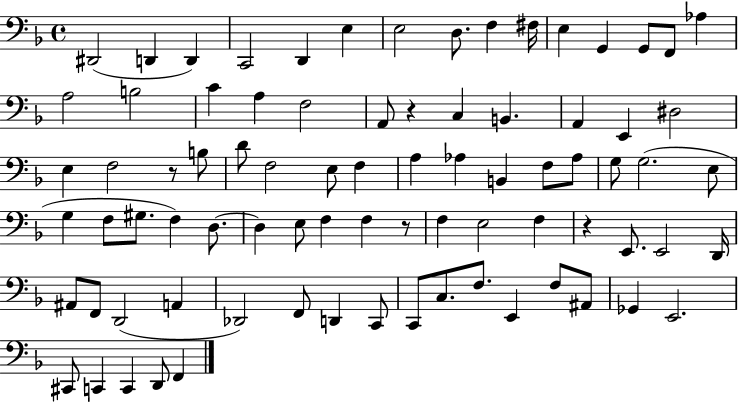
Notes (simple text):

D#2/h D2/q D2/q C2/h D2/q E3/q E3/h D3/e. F3/q F#3/s E3/q G2/q G2/e F2/e Ab3/q A3/h B3/h C4/q A3/q F3/h A2/e R/q C3/q B2/q. A2/q E2/q D#3/h E3/q F3/h R/e B3/e D4/e F3/h E3/e F3/q A3/q Ab3/q B2/q F3/e Ab3/e G3/e G3/h. E3/e G3/q F3/e G#3/e. F3/q D3/e. D3/q E3/e F3/q F3/q R/e F3/q E3/h F3/q R/q E2/e. E2/h D2/s A#2/e F2/e D2/h A2/q Db2/h F2/e D2/q C2/e C2/e C3/e. F3/e. E2/q F3/e A#2/e Gb2/q E2/h. C#2/e C2/q C2/q D2/e F2/q